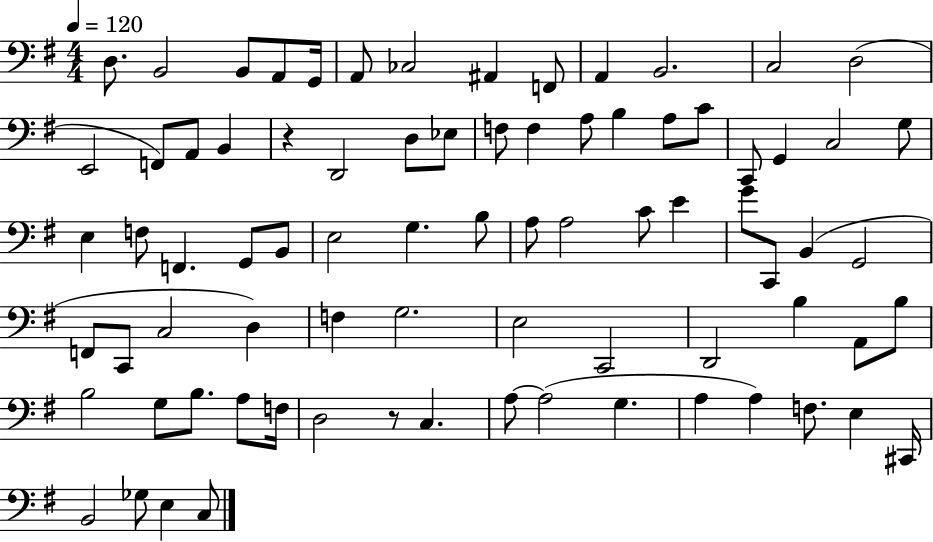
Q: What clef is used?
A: bass